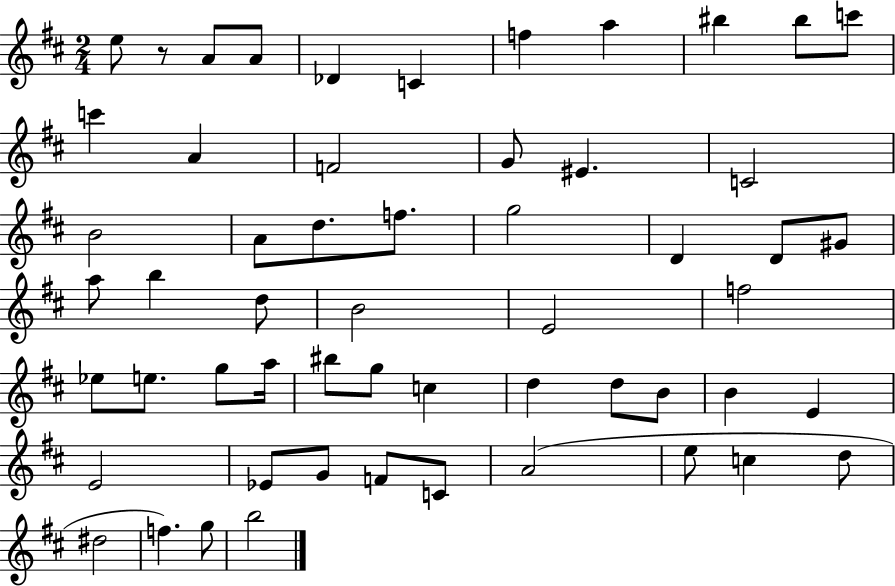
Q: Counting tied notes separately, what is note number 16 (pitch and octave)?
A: C4